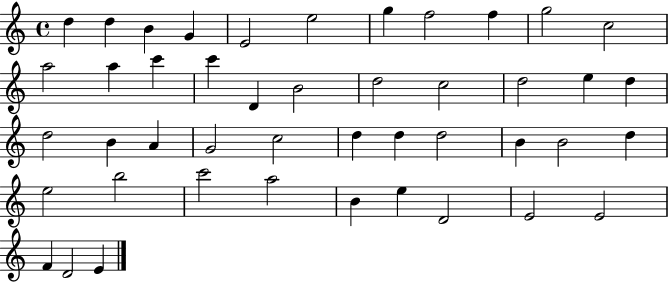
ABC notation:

X:1
T:
M:C
L:1/8
K:C
d2 d2 B2 G2 | E4 e4 | g2 f4 f2 | g4 c4 |
a4 a2 c'2 | c'2 D2 B4 | d4 c4 | d4 e2 d2 |
d4 B2 A2 | G4 c4 | d2 d2 d4 | B2 B4 d2 |
e4 b4 | c'4 a4 | B2 e2 D4 | E4 E4 |
F2 D4 E2 |]